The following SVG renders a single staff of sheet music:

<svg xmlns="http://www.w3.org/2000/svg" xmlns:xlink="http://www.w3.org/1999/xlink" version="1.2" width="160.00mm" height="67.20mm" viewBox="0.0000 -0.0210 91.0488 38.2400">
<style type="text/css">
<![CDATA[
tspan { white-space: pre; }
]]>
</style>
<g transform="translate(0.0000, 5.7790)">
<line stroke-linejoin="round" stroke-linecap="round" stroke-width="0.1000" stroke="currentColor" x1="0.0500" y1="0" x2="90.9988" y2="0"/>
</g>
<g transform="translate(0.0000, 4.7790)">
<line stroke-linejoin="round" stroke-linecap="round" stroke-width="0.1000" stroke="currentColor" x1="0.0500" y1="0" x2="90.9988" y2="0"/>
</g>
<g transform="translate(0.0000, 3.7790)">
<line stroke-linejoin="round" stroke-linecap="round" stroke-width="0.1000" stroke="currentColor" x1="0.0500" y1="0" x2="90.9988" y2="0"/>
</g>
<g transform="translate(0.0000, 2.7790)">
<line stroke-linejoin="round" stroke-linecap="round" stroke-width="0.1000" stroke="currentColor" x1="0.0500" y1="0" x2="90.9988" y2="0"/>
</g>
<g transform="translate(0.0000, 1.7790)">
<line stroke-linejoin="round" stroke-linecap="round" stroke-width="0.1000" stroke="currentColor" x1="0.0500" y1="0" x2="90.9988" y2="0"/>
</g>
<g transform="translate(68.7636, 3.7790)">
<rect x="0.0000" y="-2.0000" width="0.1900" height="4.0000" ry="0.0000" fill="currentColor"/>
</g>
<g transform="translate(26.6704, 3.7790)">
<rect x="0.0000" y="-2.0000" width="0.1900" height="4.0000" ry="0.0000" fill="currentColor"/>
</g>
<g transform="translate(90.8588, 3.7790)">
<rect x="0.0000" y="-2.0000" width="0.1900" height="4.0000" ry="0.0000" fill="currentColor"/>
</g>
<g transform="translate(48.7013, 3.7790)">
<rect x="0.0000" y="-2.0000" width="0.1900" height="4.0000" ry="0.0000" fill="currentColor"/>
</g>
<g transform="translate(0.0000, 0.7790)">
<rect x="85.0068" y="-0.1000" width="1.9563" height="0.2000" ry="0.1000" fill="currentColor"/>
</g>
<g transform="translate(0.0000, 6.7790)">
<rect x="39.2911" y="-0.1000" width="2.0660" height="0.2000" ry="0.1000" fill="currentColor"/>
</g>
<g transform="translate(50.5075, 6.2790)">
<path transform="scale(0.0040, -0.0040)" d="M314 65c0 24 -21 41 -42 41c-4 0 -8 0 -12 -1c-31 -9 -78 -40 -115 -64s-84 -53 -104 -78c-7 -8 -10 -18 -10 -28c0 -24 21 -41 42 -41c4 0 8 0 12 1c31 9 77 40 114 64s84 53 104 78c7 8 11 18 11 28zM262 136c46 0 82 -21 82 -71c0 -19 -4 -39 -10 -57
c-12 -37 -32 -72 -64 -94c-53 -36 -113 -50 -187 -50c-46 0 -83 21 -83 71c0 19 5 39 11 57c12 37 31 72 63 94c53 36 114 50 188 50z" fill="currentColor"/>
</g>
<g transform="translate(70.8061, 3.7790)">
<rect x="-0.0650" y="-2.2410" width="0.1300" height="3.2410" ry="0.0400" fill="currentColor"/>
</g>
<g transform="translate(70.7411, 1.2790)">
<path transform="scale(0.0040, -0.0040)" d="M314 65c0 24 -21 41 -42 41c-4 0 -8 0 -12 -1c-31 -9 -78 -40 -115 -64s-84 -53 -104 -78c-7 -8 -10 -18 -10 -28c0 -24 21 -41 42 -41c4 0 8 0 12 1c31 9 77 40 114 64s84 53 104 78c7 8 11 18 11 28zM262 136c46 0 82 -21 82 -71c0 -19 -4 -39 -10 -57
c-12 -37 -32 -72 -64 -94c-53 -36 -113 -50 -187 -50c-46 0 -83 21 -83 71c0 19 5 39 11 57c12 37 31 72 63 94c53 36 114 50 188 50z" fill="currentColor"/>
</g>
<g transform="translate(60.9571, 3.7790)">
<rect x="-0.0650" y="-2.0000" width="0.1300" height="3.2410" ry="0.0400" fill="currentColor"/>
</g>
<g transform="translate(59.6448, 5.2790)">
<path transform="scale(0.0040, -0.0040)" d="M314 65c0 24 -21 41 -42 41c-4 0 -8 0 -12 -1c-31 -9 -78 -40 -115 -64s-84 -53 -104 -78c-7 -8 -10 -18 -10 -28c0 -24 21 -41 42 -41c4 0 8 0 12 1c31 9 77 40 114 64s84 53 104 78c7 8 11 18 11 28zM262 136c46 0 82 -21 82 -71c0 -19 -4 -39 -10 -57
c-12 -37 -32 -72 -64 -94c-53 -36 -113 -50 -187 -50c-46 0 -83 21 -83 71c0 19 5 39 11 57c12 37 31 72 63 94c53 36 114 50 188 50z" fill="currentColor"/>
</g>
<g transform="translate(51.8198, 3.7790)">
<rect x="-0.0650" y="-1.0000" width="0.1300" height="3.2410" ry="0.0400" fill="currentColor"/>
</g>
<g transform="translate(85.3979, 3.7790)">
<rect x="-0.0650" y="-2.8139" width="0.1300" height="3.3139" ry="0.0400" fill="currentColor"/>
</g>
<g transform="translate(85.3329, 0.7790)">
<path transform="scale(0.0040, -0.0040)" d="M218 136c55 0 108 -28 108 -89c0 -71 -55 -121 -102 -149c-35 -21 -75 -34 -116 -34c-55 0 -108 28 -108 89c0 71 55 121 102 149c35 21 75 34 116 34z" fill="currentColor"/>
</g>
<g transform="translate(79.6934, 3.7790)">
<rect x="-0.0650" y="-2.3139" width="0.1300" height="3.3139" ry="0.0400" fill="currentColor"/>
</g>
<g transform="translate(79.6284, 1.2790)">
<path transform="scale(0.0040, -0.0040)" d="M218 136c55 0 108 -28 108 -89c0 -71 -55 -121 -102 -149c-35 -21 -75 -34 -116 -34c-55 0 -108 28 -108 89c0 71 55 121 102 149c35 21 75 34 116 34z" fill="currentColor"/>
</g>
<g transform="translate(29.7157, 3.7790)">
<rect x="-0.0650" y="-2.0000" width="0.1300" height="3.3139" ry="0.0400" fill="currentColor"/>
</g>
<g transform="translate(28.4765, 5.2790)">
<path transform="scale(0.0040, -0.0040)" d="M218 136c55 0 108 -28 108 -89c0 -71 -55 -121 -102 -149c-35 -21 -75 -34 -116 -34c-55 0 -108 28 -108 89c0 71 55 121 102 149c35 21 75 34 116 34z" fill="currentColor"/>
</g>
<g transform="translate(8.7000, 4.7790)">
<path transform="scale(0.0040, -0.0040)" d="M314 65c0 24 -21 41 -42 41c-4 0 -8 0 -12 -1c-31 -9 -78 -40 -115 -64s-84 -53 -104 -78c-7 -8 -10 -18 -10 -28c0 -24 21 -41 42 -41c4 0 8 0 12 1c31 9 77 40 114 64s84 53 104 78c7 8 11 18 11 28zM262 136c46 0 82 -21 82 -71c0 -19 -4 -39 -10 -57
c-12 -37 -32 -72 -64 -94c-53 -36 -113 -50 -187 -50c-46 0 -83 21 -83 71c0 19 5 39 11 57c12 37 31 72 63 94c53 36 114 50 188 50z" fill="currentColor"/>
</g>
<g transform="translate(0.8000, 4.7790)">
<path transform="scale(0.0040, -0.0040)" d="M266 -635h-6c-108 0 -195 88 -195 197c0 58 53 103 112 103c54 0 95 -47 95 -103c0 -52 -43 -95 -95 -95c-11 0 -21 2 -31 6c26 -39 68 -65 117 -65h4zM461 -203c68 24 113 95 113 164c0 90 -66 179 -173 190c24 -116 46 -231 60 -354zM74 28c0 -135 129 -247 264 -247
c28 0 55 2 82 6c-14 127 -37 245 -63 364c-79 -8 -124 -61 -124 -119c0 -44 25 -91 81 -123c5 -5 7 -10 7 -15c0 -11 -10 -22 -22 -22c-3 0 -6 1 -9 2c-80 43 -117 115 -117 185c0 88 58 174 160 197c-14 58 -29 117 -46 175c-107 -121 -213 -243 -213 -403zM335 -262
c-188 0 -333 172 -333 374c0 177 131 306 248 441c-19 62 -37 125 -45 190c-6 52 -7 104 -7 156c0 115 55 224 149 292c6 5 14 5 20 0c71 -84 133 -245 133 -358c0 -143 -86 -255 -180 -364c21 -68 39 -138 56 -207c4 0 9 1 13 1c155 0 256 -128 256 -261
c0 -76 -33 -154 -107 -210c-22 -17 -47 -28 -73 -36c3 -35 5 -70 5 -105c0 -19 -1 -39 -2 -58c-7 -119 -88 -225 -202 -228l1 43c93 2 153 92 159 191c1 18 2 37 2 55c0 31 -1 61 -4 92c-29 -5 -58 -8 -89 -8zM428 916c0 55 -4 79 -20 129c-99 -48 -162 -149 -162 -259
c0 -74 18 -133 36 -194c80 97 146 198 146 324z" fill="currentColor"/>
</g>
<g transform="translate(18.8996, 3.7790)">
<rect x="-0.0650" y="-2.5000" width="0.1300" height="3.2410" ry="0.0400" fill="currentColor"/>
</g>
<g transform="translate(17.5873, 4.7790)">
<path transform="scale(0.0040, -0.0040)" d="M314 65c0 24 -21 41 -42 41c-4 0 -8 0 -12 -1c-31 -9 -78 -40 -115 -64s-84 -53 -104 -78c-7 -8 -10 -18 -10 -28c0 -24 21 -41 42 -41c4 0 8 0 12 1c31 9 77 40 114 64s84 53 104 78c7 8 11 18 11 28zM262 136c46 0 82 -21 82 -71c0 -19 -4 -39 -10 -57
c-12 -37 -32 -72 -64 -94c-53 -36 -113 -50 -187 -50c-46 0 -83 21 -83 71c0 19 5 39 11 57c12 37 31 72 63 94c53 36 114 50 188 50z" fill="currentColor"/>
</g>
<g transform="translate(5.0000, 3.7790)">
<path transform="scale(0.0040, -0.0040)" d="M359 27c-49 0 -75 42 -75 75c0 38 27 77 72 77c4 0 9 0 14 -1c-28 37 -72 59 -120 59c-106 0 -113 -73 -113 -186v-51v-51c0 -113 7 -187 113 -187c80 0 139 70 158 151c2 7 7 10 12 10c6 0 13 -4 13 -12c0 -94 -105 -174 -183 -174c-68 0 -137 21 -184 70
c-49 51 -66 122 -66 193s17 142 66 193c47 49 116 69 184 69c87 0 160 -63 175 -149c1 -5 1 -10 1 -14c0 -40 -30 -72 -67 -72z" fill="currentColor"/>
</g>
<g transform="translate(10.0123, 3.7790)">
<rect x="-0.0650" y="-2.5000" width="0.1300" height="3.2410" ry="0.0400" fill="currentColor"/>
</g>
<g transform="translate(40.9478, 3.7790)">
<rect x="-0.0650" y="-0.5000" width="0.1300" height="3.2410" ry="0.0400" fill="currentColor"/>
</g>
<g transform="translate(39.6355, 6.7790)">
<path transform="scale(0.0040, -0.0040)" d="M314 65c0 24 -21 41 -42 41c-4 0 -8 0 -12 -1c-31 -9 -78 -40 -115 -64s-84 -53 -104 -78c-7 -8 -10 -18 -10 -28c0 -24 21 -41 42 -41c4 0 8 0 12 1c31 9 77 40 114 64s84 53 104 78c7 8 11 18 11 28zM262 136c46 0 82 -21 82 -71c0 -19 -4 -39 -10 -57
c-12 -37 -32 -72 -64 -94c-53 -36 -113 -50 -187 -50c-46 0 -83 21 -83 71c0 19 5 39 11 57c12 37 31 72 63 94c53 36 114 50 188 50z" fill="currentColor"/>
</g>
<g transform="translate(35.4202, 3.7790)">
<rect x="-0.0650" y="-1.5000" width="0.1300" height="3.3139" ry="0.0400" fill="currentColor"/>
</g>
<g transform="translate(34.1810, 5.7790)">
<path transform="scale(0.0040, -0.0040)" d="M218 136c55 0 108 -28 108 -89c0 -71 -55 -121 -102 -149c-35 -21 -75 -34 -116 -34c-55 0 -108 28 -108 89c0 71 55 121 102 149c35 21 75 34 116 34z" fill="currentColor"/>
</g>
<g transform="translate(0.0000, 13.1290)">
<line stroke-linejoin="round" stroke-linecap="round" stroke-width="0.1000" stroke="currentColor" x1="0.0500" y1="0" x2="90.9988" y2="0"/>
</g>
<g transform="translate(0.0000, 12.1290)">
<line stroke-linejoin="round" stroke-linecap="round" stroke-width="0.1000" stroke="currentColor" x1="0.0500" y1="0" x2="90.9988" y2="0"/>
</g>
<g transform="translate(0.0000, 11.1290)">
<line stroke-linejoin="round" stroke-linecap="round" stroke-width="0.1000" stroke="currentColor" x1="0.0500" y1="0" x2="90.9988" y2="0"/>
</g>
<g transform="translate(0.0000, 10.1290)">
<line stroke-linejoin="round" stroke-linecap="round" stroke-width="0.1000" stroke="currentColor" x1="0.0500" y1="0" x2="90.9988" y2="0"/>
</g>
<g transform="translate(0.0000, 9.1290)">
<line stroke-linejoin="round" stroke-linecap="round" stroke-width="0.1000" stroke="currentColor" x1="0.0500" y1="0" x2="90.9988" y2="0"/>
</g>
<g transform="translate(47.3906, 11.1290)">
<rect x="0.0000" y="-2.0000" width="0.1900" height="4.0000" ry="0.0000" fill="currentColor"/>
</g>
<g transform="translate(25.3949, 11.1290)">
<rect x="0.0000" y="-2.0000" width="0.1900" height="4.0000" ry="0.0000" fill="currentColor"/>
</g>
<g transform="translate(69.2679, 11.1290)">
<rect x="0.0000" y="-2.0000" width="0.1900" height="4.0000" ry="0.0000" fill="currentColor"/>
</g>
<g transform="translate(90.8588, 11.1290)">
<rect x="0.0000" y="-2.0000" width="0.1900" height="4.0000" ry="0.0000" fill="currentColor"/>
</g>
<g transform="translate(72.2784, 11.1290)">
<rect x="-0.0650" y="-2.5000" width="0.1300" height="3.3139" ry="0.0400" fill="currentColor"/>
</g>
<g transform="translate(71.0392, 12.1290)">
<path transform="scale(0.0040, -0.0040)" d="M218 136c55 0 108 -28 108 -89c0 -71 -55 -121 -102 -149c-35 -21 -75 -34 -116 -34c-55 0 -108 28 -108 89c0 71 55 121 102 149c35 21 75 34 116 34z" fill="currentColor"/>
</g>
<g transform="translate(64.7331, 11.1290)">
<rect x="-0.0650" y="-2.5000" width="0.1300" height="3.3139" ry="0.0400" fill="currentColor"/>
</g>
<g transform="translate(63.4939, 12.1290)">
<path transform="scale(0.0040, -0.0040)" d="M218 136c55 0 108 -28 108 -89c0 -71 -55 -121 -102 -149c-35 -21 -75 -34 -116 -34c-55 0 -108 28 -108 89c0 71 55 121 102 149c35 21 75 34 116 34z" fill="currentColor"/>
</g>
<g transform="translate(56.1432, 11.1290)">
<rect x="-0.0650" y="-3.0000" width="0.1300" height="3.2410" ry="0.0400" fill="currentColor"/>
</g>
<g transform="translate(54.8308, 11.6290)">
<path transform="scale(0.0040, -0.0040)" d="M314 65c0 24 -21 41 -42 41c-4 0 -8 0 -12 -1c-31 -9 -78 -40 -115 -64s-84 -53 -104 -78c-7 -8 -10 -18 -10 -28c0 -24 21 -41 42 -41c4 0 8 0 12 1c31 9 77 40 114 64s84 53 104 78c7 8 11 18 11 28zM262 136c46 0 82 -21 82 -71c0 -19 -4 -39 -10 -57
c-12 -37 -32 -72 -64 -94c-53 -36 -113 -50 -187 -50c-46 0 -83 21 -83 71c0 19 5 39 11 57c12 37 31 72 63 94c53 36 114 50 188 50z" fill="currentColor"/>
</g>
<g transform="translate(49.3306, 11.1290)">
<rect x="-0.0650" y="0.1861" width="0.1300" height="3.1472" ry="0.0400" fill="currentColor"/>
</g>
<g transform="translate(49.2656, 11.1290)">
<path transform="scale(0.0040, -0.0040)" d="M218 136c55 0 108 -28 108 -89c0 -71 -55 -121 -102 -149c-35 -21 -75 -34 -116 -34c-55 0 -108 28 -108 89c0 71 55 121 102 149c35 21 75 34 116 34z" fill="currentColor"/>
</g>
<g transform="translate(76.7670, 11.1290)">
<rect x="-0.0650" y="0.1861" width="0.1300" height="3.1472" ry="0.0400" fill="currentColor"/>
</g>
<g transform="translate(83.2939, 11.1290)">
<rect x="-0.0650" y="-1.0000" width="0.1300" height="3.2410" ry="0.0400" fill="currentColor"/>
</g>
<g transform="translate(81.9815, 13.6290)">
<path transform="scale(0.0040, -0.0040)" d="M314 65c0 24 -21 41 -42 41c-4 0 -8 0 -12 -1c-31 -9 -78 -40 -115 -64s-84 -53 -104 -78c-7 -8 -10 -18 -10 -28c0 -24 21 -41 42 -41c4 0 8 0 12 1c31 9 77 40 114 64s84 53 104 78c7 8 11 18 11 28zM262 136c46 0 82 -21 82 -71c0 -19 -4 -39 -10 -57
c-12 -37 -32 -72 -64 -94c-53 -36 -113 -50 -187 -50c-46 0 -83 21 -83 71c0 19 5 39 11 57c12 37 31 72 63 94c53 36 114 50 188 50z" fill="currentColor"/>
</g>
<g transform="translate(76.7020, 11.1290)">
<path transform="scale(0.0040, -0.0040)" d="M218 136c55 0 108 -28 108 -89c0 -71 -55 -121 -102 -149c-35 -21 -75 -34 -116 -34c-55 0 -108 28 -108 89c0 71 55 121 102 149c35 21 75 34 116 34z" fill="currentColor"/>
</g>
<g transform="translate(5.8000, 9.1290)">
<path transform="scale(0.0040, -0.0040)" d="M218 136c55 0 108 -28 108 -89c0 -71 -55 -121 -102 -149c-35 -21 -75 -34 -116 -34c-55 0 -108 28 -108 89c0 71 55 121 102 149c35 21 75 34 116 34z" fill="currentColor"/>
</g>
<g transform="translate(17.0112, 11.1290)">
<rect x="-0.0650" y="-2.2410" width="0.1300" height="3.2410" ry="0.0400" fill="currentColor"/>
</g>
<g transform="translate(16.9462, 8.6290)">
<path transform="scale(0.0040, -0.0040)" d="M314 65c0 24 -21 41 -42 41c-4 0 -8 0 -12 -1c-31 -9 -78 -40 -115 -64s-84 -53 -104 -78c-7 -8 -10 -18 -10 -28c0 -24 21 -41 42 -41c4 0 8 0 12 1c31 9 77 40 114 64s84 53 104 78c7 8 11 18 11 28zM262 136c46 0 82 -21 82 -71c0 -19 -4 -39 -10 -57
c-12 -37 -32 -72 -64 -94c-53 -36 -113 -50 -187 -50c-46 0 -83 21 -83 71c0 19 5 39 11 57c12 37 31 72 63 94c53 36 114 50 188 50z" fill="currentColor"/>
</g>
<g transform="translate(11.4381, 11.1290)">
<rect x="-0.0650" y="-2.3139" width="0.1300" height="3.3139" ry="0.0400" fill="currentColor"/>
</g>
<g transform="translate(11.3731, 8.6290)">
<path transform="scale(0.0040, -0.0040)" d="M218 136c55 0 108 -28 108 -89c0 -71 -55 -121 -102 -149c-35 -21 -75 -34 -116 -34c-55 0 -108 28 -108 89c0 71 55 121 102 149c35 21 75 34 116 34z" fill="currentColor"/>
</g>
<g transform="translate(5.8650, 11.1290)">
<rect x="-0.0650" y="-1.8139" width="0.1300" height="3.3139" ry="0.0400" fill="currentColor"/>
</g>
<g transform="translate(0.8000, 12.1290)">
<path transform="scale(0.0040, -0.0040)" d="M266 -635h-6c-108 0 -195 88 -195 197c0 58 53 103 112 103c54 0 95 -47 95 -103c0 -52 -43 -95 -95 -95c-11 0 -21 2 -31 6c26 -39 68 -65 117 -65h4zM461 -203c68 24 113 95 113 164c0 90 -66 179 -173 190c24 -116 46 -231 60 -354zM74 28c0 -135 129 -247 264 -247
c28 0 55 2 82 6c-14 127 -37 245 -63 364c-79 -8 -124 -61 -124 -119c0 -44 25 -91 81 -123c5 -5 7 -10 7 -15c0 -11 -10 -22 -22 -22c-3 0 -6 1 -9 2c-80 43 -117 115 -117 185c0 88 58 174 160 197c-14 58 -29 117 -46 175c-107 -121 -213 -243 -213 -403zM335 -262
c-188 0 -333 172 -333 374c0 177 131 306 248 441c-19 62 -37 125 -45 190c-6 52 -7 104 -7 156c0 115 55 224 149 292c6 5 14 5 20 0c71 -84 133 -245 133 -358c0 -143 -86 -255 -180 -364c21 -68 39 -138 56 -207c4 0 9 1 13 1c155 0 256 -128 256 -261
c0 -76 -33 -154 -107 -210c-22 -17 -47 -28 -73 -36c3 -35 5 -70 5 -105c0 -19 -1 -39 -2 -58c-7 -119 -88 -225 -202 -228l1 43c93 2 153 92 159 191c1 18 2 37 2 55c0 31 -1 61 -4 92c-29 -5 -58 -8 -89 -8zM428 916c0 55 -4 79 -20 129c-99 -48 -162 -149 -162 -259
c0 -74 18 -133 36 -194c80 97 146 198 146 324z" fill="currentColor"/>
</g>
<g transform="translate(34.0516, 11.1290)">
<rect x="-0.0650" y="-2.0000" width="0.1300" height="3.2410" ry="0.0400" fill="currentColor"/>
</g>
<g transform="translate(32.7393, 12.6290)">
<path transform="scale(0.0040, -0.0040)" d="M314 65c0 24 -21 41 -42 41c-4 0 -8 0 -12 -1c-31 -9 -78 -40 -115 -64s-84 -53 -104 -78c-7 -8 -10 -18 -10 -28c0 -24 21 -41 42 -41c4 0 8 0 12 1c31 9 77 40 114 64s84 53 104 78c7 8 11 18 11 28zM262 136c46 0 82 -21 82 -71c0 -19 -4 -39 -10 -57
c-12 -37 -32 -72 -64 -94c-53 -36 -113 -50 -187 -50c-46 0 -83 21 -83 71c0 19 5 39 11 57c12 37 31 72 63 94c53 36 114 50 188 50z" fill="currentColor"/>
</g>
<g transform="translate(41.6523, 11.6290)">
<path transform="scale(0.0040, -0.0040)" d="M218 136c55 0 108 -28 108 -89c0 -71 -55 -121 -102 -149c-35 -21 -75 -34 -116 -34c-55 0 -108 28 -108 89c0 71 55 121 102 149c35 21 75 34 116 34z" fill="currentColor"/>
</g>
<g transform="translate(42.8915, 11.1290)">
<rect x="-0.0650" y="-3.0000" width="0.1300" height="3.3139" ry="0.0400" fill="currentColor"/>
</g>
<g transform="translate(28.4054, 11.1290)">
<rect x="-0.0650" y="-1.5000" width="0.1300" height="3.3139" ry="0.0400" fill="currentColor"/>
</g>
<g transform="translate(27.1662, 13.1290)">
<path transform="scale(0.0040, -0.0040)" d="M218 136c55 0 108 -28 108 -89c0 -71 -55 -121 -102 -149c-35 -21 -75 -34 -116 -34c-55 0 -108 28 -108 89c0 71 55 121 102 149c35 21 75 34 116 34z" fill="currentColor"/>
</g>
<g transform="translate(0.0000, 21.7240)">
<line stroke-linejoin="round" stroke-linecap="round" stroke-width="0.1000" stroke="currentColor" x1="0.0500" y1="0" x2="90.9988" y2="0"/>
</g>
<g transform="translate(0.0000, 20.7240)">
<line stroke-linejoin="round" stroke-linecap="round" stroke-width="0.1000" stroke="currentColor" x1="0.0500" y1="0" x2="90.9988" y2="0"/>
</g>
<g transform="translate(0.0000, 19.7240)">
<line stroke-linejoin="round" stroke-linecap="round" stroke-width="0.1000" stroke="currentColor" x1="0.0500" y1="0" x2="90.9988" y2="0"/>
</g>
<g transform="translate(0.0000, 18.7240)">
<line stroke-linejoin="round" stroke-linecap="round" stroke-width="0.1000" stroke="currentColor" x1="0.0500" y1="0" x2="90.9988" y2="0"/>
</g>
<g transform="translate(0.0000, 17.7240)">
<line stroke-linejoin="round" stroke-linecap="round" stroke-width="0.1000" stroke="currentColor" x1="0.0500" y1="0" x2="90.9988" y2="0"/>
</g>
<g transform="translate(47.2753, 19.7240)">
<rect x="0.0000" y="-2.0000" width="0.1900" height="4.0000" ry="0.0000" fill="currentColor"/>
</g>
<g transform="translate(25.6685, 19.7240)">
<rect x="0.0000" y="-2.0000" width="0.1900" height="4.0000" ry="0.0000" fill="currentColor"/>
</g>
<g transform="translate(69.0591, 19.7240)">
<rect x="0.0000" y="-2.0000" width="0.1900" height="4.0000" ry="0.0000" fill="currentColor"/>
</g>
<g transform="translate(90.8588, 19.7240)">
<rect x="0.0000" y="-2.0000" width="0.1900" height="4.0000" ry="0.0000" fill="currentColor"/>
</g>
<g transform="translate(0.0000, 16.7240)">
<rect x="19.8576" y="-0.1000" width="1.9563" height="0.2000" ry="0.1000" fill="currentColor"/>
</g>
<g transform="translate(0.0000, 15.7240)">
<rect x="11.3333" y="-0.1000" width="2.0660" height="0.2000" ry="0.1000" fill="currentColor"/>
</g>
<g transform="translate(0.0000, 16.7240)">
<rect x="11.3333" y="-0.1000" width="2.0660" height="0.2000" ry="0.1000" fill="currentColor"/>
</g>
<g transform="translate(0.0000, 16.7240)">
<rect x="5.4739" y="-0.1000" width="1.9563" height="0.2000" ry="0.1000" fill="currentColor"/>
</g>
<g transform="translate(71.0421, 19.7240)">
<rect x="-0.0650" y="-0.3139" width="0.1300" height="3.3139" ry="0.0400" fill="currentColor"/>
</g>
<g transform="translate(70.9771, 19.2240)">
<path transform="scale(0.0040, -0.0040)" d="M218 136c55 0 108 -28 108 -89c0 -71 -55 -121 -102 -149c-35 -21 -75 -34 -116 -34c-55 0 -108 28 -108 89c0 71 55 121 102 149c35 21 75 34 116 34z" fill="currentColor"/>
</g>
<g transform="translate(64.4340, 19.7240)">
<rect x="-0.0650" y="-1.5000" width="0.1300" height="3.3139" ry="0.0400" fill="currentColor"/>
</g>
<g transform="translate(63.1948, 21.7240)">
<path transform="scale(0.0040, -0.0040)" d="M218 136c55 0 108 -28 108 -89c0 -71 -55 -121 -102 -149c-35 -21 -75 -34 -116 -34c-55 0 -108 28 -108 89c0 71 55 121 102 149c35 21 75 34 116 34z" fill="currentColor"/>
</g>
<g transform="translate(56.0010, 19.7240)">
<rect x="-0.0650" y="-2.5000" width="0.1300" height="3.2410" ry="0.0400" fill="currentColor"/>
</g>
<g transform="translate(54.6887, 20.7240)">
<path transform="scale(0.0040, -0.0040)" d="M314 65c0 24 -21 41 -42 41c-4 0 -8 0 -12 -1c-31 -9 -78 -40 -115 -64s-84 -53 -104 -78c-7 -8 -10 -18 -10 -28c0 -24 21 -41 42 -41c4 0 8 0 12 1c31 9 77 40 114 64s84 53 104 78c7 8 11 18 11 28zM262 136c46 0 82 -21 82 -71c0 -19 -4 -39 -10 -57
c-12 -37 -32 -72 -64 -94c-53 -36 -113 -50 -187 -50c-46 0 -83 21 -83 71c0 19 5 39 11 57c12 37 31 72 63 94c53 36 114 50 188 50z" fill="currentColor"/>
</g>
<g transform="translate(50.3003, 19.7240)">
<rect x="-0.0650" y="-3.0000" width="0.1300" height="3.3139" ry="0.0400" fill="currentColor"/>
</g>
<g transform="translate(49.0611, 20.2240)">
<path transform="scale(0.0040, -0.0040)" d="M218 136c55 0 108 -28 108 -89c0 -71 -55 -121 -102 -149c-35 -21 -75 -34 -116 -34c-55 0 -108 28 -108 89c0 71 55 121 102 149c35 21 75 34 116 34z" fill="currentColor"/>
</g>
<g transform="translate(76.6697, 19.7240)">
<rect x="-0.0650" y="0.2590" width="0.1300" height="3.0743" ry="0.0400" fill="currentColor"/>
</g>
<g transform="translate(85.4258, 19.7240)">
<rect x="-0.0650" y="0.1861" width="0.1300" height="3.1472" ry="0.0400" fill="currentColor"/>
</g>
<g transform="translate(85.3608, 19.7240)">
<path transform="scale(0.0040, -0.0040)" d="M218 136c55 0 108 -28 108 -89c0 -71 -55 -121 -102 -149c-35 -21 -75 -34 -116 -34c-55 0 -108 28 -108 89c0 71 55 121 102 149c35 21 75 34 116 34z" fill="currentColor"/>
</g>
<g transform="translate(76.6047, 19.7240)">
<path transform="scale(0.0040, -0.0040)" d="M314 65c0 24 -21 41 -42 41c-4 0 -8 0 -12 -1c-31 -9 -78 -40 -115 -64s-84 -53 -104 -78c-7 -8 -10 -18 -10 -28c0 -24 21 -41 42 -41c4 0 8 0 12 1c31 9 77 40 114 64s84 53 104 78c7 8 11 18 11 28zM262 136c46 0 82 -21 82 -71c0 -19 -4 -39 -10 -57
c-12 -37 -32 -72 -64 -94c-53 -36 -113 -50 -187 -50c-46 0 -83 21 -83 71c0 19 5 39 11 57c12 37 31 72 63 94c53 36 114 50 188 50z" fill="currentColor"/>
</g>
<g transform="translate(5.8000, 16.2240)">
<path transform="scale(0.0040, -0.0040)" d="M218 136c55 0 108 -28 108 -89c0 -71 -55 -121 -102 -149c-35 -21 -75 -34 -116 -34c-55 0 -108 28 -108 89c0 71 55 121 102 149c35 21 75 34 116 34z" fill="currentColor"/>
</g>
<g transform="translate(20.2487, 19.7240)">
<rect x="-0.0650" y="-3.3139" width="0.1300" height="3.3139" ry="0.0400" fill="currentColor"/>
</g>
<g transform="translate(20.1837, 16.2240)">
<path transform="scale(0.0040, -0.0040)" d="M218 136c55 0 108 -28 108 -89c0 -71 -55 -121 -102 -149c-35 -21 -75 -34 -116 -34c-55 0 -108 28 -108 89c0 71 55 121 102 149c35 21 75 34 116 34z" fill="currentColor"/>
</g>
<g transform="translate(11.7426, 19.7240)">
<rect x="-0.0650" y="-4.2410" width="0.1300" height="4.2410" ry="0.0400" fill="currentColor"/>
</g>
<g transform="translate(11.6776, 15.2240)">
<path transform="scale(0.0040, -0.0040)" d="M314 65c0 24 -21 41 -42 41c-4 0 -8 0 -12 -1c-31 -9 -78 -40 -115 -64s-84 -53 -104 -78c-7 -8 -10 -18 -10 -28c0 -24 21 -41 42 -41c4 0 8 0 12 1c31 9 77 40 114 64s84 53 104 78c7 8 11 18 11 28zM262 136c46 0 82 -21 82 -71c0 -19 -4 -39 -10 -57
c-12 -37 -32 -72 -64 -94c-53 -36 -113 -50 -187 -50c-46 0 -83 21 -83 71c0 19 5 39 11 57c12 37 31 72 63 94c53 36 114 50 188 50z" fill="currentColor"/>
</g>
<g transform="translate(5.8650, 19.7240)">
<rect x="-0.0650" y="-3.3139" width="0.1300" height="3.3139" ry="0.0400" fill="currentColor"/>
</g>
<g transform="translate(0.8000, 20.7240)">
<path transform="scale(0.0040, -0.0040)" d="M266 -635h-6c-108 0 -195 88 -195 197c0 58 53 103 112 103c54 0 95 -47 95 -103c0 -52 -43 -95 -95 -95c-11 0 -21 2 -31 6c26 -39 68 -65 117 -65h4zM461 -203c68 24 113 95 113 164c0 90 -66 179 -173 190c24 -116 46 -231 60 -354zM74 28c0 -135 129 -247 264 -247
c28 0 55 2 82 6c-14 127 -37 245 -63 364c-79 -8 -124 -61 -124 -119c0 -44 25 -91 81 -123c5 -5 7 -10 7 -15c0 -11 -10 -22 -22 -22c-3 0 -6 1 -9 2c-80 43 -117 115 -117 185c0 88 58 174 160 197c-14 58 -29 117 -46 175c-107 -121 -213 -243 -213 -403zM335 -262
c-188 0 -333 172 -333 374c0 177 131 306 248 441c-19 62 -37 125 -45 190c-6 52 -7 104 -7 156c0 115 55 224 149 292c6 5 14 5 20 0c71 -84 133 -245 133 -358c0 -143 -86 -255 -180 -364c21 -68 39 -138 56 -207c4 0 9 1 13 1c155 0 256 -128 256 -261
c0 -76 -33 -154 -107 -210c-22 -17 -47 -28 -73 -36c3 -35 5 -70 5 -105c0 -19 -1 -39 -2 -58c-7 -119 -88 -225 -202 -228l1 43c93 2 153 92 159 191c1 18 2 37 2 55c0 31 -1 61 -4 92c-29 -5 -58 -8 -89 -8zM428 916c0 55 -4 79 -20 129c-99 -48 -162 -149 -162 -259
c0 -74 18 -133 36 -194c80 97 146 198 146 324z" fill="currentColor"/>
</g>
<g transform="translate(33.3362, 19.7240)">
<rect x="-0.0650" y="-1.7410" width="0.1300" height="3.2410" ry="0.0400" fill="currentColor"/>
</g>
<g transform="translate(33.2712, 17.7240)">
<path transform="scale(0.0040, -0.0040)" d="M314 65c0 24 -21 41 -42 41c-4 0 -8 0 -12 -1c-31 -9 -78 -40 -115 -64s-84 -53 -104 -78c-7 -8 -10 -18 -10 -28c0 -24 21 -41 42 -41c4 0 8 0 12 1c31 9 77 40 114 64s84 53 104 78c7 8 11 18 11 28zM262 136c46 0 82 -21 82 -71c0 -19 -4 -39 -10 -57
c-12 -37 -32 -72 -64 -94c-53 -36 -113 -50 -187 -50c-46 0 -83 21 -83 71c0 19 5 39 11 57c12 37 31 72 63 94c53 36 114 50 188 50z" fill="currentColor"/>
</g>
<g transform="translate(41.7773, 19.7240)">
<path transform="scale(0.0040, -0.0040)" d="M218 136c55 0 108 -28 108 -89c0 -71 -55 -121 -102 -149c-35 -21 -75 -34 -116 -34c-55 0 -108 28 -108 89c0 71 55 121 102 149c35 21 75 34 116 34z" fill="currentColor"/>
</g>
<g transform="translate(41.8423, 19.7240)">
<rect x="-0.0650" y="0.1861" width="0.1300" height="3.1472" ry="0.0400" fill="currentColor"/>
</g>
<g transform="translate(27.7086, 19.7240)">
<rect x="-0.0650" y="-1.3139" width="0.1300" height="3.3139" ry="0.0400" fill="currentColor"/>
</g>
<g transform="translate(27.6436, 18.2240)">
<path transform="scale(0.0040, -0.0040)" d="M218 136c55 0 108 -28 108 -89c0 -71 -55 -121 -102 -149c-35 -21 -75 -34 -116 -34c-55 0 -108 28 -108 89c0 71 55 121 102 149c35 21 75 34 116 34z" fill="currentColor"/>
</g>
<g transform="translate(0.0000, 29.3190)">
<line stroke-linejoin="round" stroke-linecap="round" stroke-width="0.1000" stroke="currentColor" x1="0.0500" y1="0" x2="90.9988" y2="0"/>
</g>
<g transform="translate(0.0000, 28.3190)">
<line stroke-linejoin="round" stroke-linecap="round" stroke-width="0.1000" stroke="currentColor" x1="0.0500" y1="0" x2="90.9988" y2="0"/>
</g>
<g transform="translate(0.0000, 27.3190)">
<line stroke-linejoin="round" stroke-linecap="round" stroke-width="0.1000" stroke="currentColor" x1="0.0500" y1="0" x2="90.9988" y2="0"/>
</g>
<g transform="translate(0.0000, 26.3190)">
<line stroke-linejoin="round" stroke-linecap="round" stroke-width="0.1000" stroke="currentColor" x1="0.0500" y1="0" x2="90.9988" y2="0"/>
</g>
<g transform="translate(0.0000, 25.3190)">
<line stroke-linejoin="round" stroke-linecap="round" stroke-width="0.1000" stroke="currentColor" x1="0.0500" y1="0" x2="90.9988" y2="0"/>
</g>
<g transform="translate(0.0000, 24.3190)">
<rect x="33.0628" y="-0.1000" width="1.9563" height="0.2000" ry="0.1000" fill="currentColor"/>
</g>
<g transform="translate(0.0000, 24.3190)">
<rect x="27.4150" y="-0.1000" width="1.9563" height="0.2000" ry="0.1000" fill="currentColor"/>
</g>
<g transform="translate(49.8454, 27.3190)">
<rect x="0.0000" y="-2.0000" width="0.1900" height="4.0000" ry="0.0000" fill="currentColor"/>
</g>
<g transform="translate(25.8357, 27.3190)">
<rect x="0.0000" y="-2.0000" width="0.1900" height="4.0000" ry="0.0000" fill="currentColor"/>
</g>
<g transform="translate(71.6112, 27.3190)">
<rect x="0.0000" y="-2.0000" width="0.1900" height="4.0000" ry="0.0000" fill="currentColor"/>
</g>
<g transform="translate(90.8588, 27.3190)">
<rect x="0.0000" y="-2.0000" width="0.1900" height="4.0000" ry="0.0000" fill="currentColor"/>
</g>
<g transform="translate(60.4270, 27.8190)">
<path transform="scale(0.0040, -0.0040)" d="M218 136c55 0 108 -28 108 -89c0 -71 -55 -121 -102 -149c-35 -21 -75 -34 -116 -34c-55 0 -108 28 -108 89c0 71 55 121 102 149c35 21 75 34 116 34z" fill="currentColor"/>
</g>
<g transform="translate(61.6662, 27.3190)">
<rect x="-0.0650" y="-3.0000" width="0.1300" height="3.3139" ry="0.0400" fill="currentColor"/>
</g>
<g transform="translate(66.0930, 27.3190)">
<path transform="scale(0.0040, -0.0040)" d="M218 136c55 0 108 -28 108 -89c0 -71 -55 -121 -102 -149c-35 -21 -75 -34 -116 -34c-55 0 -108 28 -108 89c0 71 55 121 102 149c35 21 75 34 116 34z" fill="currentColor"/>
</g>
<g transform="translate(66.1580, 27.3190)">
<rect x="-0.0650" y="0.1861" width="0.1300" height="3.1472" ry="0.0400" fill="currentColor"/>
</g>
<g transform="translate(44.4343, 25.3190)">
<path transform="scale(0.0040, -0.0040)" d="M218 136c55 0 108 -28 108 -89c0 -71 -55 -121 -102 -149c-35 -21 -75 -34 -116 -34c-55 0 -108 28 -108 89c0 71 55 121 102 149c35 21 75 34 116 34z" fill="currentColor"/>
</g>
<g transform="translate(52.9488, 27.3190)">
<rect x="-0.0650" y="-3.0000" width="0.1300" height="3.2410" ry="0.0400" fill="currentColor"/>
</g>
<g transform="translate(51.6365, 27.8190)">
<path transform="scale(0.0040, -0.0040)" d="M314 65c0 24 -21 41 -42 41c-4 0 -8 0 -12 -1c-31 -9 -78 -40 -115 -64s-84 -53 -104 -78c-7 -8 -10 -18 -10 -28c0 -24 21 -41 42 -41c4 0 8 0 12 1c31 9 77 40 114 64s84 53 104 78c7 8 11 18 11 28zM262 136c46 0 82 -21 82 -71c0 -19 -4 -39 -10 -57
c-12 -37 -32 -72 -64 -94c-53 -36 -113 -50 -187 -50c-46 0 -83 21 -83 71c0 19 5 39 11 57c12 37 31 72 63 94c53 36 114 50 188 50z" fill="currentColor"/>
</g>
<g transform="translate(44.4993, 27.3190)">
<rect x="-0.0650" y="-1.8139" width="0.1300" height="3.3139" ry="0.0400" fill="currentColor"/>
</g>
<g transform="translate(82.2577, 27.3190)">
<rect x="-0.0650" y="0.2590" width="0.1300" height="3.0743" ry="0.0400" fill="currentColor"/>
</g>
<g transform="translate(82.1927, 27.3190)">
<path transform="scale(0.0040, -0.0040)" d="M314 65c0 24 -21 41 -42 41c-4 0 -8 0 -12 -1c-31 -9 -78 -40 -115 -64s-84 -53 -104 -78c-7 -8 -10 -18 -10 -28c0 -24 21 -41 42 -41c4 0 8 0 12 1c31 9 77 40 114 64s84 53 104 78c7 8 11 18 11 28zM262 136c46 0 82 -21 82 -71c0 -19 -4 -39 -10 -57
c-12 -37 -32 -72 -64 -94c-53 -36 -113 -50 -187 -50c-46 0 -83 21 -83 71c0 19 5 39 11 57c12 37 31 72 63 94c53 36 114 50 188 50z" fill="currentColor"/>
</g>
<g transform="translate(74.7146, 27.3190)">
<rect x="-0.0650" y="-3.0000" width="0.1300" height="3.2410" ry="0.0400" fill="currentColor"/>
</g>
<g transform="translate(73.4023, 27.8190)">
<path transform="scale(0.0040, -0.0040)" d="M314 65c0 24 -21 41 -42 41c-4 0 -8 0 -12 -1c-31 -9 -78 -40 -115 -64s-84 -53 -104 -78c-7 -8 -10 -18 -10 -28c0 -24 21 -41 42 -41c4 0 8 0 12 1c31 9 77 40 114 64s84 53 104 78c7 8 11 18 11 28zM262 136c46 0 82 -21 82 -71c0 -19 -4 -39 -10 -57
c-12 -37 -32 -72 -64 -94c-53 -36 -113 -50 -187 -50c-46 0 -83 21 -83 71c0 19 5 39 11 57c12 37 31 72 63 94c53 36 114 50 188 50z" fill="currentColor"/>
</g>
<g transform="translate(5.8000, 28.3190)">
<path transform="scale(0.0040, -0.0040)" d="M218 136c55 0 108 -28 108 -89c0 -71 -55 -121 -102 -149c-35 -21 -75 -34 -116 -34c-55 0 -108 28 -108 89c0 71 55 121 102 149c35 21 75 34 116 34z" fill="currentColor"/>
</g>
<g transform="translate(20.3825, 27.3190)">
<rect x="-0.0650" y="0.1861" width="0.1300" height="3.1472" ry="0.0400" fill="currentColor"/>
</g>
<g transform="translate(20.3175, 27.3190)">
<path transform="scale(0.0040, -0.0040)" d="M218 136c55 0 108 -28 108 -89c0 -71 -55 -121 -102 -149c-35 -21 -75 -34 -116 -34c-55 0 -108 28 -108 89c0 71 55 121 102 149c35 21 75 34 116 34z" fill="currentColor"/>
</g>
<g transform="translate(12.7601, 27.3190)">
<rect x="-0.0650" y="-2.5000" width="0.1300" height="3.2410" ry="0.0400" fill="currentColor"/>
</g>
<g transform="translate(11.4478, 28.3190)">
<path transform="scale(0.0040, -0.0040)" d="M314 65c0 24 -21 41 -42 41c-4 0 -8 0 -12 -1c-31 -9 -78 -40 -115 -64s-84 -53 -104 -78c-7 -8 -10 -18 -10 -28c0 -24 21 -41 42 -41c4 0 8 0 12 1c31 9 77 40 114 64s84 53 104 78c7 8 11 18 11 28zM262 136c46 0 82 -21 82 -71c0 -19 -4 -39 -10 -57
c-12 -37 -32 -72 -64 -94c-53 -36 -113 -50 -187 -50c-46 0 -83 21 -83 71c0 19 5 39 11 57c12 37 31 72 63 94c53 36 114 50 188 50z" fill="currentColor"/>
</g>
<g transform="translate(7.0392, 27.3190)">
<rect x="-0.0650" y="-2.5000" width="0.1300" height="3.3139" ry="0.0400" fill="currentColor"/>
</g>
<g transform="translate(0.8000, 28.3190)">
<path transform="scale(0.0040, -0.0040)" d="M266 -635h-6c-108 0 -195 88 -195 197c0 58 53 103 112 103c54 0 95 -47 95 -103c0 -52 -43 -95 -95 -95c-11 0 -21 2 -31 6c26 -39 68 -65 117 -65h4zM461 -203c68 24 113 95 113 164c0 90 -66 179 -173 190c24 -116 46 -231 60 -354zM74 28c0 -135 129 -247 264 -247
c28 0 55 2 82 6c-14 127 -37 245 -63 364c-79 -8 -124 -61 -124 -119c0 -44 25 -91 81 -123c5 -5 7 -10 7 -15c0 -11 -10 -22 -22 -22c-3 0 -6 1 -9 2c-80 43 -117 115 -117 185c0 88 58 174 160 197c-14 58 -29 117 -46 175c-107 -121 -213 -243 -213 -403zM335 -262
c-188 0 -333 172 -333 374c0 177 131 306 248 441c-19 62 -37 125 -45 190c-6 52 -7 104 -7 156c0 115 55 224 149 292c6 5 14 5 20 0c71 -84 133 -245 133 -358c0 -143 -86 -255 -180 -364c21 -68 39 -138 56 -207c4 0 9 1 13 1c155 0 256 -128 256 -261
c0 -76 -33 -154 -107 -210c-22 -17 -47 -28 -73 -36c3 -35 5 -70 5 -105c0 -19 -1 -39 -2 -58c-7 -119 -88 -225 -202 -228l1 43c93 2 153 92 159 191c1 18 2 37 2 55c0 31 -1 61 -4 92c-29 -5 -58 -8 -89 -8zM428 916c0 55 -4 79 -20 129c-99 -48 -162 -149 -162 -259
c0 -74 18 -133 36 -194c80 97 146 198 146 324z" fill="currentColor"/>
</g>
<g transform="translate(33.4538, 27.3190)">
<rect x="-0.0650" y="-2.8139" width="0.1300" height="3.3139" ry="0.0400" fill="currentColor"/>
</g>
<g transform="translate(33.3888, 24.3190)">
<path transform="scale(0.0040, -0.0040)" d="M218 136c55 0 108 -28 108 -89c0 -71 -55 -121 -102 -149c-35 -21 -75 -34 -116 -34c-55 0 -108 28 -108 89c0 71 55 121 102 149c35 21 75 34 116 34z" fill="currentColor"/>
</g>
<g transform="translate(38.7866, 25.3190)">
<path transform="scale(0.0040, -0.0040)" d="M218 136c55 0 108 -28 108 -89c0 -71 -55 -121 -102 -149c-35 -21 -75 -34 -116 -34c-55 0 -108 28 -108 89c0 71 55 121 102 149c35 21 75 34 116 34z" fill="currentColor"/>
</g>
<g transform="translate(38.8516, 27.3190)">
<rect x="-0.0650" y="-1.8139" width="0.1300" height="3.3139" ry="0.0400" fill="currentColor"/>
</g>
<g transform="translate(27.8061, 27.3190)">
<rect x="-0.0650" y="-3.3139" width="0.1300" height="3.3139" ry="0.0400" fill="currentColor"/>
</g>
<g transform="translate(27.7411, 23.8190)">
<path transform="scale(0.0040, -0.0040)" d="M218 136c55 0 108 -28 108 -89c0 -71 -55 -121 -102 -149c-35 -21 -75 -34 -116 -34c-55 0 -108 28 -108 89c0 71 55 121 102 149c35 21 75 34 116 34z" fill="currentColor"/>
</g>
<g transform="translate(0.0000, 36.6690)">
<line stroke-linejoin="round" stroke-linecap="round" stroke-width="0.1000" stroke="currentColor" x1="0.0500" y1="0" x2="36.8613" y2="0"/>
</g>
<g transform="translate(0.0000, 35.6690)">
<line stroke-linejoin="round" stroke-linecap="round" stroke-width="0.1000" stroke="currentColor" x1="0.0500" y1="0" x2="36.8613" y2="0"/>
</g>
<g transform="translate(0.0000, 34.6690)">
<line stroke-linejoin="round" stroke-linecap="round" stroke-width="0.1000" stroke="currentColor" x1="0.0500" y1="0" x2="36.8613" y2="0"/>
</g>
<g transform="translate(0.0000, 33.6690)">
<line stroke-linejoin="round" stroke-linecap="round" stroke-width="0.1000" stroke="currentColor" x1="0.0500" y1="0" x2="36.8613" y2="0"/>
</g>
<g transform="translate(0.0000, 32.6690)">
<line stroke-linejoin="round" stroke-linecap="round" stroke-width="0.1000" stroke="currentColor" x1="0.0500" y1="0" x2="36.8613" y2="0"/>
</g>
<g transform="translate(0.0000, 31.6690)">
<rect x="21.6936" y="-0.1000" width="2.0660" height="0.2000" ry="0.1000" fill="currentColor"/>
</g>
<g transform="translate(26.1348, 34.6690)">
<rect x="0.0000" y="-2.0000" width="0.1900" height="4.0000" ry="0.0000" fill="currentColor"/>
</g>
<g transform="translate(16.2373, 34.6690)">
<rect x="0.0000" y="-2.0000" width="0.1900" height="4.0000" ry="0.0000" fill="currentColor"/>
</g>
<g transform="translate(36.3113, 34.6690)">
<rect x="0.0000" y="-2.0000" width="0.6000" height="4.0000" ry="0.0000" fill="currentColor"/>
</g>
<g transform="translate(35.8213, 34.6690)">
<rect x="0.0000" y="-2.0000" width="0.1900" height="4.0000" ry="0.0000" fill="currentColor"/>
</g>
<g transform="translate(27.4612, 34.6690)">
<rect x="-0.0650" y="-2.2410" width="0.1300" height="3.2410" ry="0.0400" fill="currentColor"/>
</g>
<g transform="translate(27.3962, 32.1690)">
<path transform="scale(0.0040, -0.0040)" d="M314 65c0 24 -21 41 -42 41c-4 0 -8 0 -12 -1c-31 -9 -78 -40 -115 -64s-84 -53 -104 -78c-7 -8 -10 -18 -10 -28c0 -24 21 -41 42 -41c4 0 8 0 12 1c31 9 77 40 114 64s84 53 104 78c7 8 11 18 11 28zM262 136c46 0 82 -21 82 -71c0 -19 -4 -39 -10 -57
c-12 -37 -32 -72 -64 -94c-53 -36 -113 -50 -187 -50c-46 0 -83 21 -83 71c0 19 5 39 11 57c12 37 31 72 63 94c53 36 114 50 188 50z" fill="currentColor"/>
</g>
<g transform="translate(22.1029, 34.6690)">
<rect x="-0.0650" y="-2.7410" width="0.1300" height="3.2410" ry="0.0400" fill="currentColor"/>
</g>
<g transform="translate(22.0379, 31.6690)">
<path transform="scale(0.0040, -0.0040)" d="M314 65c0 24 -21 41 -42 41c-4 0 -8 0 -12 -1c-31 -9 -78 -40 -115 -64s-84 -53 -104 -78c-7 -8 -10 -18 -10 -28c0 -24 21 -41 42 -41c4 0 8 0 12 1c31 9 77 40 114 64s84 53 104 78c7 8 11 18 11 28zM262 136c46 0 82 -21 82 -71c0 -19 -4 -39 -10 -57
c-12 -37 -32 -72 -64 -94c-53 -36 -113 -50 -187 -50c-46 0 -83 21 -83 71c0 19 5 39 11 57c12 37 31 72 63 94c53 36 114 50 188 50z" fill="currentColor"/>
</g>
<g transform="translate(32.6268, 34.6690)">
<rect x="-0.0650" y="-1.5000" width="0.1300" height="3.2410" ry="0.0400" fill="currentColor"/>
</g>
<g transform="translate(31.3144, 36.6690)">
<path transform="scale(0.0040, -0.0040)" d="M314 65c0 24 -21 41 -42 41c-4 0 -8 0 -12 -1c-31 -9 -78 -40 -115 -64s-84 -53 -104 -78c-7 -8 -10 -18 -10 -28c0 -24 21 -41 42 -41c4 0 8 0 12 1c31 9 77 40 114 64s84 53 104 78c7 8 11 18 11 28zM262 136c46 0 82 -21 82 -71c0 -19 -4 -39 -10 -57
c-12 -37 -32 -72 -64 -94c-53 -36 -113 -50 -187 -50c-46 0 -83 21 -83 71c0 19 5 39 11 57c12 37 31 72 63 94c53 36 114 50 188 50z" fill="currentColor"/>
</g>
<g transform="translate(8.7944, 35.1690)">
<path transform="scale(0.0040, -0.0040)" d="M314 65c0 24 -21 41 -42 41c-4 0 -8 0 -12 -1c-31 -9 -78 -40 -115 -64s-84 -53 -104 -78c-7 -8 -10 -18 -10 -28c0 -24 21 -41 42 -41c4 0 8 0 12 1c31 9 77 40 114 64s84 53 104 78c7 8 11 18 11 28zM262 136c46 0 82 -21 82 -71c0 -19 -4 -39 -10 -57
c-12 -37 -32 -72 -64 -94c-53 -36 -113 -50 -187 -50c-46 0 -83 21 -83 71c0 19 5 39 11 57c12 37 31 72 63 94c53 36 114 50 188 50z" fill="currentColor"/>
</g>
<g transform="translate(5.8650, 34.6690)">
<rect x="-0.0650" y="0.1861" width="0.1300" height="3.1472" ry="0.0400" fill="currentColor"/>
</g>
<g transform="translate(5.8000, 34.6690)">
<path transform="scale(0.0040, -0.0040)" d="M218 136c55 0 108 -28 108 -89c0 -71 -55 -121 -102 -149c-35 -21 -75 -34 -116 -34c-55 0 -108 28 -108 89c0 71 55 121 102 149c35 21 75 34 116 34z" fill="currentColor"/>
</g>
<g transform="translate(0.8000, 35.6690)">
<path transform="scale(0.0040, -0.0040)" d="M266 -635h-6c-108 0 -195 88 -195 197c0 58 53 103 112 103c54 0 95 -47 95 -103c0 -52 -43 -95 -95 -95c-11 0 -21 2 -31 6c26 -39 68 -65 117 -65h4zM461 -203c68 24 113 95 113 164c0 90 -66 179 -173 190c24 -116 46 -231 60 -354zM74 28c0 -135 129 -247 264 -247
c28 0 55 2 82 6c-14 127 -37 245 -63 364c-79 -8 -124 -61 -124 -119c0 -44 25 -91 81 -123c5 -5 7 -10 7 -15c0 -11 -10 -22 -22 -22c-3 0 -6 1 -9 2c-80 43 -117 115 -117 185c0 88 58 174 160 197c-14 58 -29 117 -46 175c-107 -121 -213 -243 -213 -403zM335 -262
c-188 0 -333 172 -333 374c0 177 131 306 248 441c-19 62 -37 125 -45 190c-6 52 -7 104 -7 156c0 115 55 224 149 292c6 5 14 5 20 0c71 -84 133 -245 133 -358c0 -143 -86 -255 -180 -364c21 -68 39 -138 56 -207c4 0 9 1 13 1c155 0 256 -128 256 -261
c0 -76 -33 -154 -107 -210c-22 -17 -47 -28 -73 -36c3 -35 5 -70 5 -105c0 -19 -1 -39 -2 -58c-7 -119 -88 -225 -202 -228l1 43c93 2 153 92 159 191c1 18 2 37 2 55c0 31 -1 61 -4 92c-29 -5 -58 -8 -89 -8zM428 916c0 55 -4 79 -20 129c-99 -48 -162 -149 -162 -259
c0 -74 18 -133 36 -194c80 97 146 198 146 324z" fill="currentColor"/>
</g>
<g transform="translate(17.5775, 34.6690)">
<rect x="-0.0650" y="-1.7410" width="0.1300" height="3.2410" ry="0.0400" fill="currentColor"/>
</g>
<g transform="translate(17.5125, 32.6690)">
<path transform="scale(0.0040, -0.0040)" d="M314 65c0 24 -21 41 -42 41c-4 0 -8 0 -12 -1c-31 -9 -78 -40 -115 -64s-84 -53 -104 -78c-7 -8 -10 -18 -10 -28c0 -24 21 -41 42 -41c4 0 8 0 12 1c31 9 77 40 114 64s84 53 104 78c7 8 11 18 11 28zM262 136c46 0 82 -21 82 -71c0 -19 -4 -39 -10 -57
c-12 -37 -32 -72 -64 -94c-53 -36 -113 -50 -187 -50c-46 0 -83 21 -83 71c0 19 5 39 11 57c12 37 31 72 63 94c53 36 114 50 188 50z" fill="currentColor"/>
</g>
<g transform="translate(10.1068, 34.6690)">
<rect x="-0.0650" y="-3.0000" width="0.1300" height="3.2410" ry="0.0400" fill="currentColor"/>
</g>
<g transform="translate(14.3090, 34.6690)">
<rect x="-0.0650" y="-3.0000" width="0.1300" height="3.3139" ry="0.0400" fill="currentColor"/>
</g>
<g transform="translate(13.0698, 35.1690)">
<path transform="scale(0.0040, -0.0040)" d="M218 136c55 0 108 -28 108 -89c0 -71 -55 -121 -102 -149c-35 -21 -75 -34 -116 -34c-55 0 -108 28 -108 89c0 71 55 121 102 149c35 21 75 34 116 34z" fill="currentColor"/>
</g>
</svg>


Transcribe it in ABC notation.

X:1
T:
M:C
L:1/8
K:C
G4 G4 | F2 E2 C4 | D4 F4 | g4 g2 a2 |
f2 g2 g4 | E2 F4 A2 | B2 A4 G2 | G2 B2 D4 |
b2 d'4 b2 | e2 f4 B2 | A2 G4 E2 | c2 B4 B2 |
G2 G4 B2 | b2 a2 f2 f2 | A4 A2 B2 | A4 B4 |
B2 A4 A2 | f4 a4 | g4 E4 |]